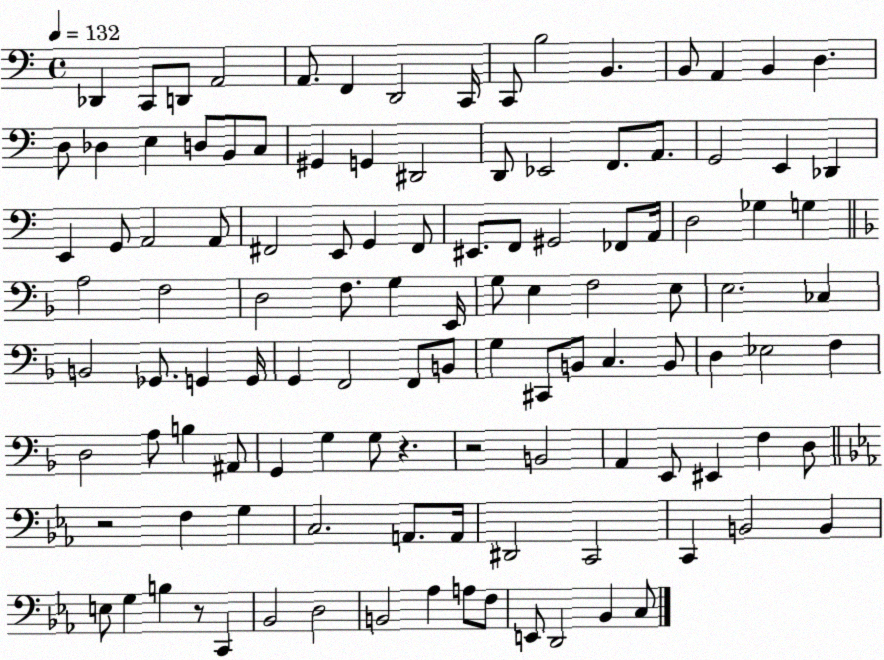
X:1
T:
M:C
L:1/8
Q:1/4=132
K:C clef=bass
_D,,2 C,, =D,, A,,4 | A,,3/2 F,,2 D,,4 C,,/2 | C,, B,4 B,,3 | B,, A,,2 B,,2 D,3 |
D, _D,2 E,2 =D, B,, C, | ^G,,2 =G,,2 ^D,,4 | D,, _E,,4 F,,3/2 A,,3/2 | G,,4 E,,2 _D,,2 |
E,,2 G,, A,,4 A,, | ^F,,4 E,, G,,2 ^F,, | ^E,,3/2 F,, ^G,,4 _F,, A,,/2 | D,4 _G,2 =G,2 ||
K:F clef=bass
A,4 F,4 | D,4 F,3/2 G,2 E,,/2 | G, E,2 F,4 E, | E,6 _C,2 |
=B,,4 _G,,3/2 =G,,2 =G,,/2 | G,,2 F,,4 F,, =B,, | G,2 ^C,, =B,, =C,3 =B,, | D,2 _E,4 F,2 |
D,4 A, =B,2 ^A,, | G,,2 G,2 G, z3 | z4 =B,,4 | A,,2 E,, ^E,,2 F,2 D, ||
K:Cm clef=bass
z4 F,2 G,2 | C,6 =A,,3/2 =A,,/2 | ^D,,4 C,,4 | C,,2 =B,,4 =B,,2 |
=E, G,2 =B,2 z C,,2 | B,,4 D,4 | =B,,4 A,2 =A, F, | =E,, D,,4 B,,2 C, |]